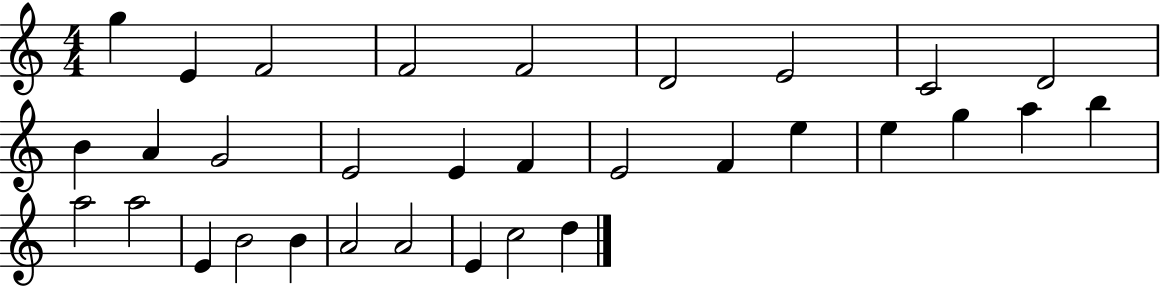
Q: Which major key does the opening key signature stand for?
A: C major